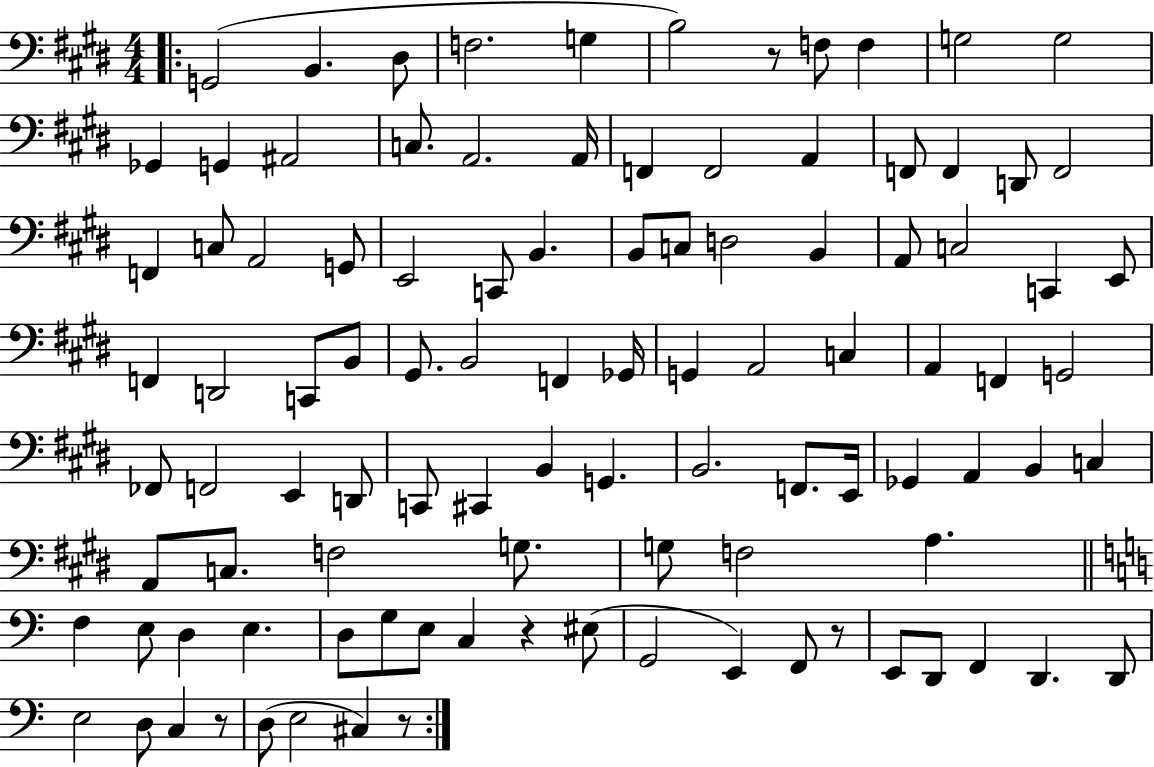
G2/h B2/q. D#3/e F3/h. G3/q B3/h R/e F3/e F3/q G3/h G3/h Gb2/q G2/q A#2/h C3/e. A2/h. A2/s F2/q F2/h A2/q F2/e F2/q D2/e F2/h F2/q C3/e A2/h G2/e E2/h C2/e B2/q. B2/e C3/e D3/h B2/q A2/e C3/h C2/q E2/e F2/q D2/h C2/e B2/e G#2/e. B2/h F2/q Gb2/s G2/q A2/h C3/q A2/q F2/q G2/h Fb2/e F2/h E2/q D2/e C2/e C#2/q B2/q G2/q. B2/h. F2/e. E2/s Gb2/q A2/q B2/q C3/q A2/e C3/e. F3/h G3/e. G3/e F3/h A3/q. F3/q E3/e D3/q E3/q. D3/e G3/e E3/e C3/q R/q E#3/e G2/h E2/q F2/e R/e E2/e D2/e F2/q D2/q. D2/e E3/h D3/e C3/q R/e D3/e E3/h C#3/q R/e